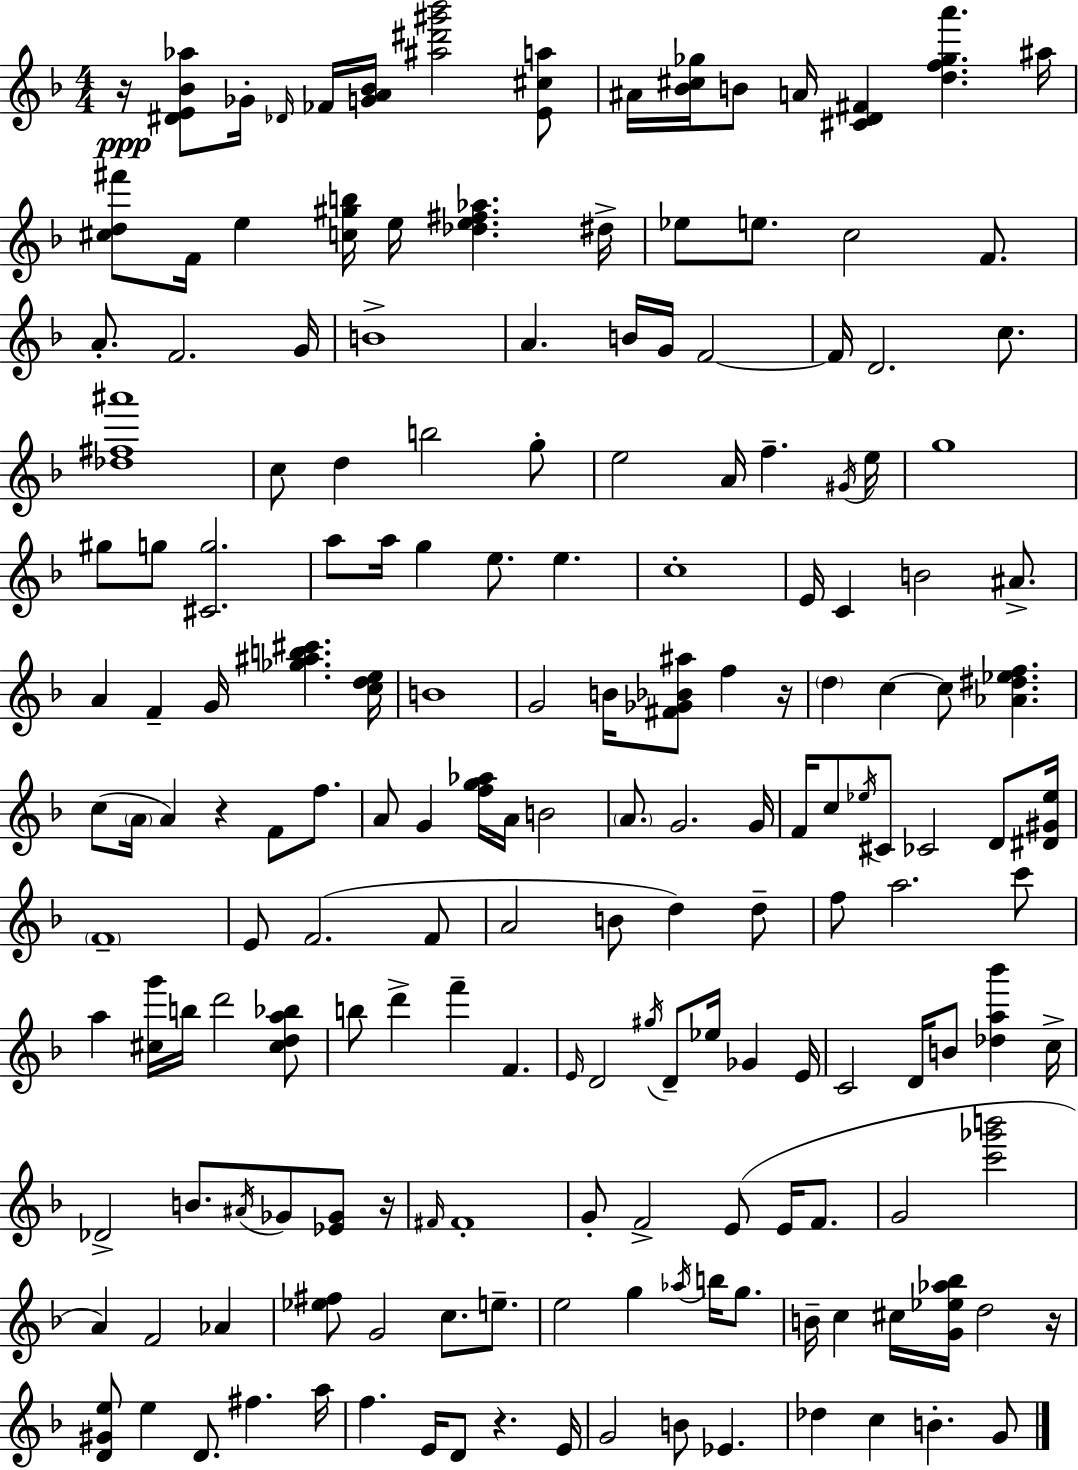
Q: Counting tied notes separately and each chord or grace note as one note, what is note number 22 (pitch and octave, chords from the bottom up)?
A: Eb5